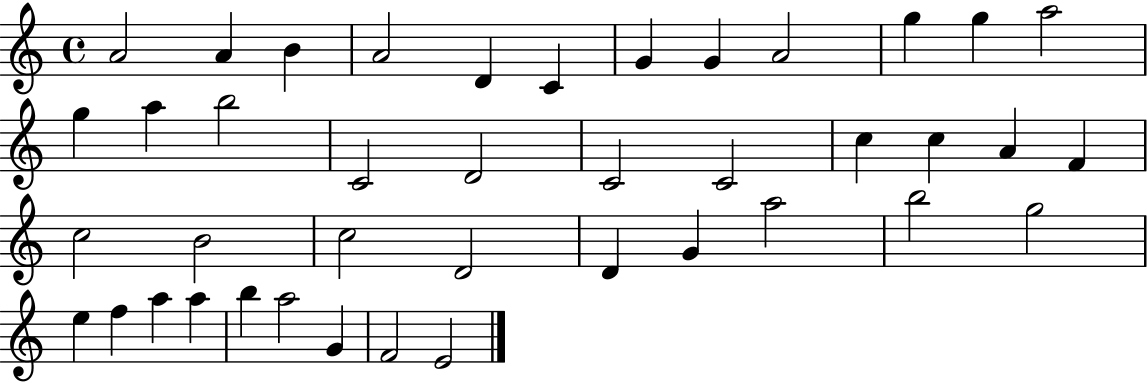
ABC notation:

X:1
T:
M:C
L:1/8
K:C
A4 A2 B2 | A4 D2 C2 | G2 G2 A4 | g2 g2 a4 |
g2 a2 b4 | C4 D4 | C4 C4 | c2 c2 A2 F2 |
c4 B4 | c4 D4 | D2 G2 a4 | b4 g4 |
e2 f2 a2 a2 | b2 a4 G2 | F4 E4 |]